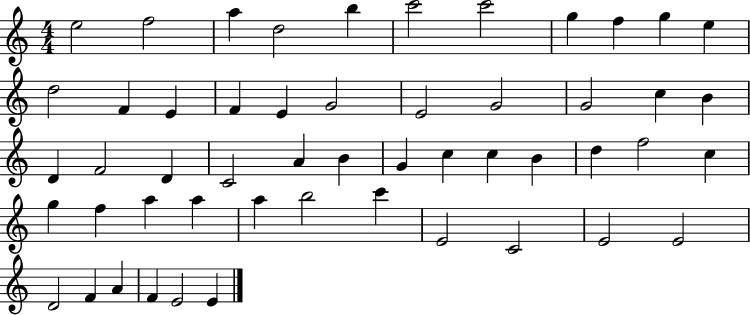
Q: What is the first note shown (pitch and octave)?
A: E5